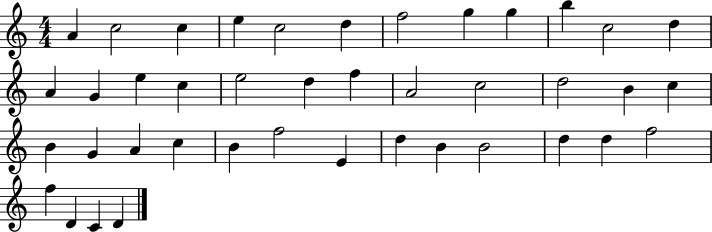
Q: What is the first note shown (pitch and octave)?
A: A4